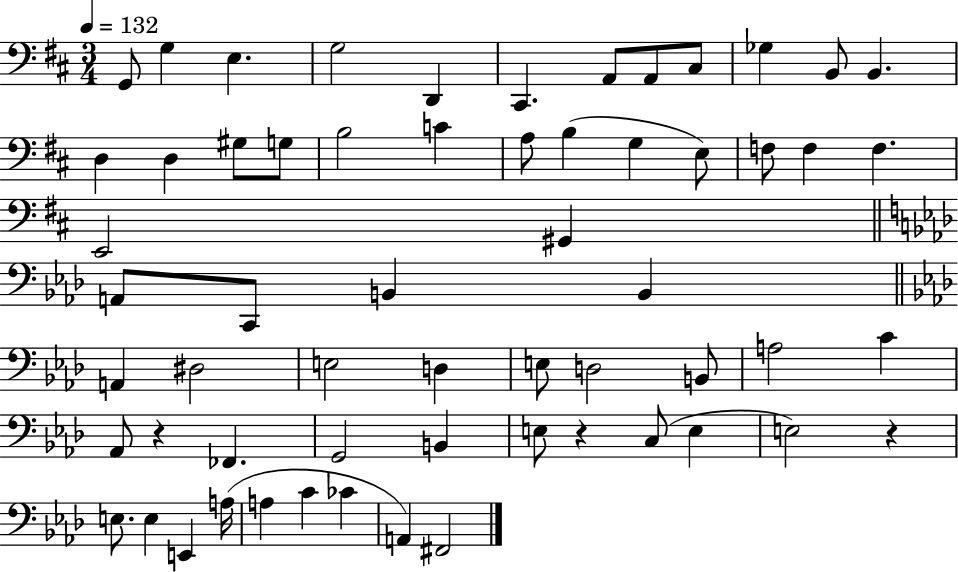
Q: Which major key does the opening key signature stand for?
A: D major